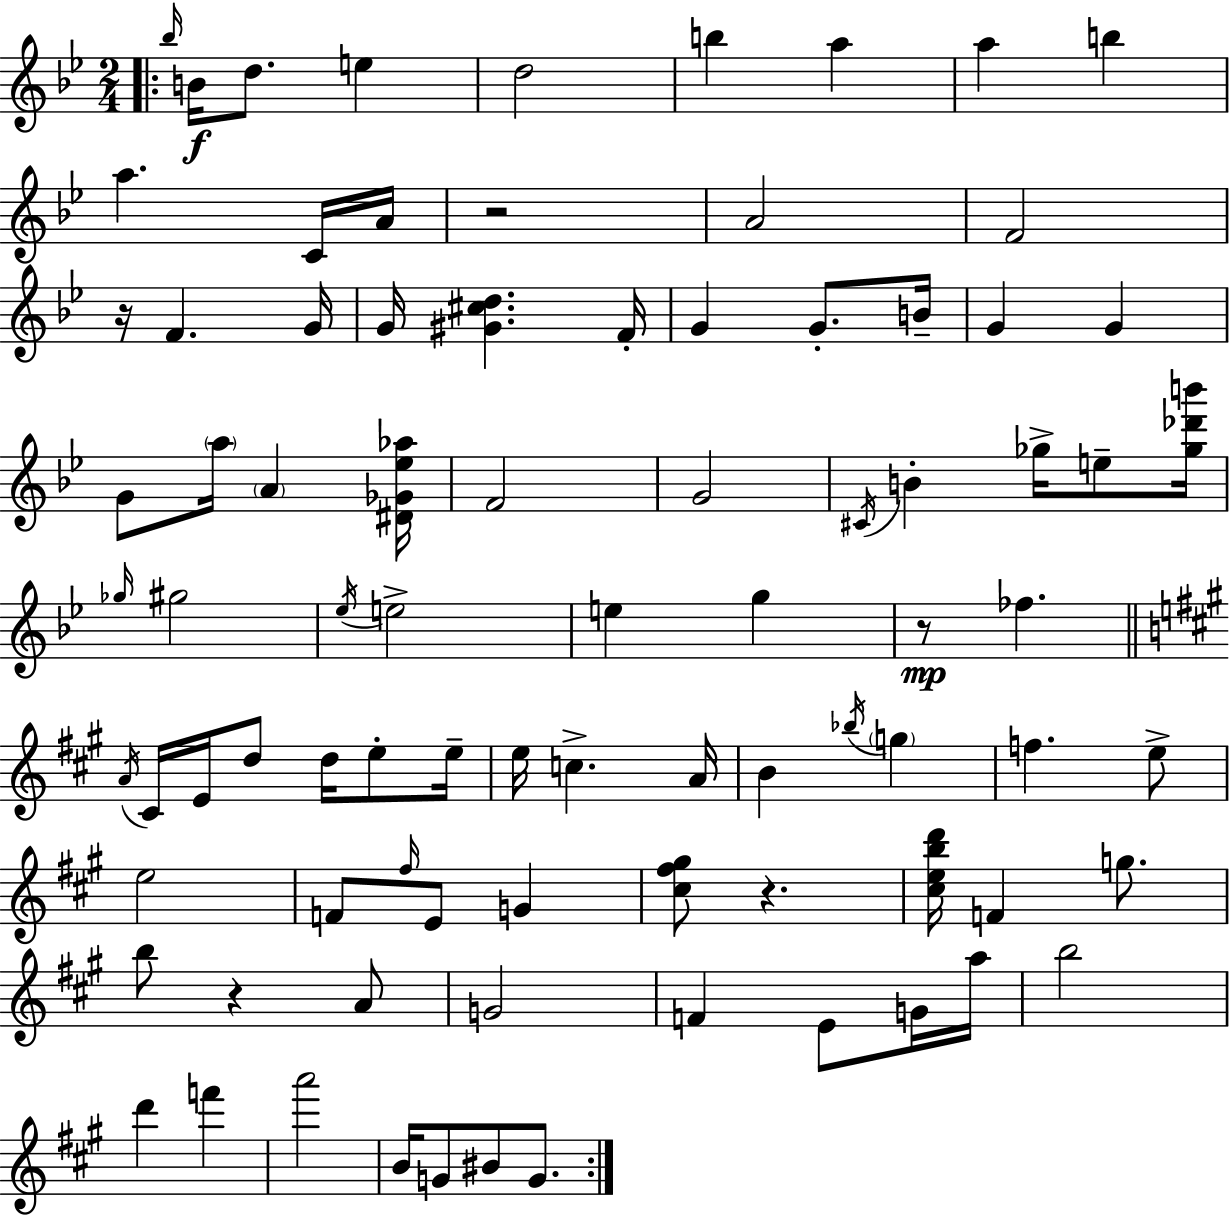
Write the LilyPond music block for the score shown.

{
  \clef treble
  \numericTimeSignature
  \time 2/4
  \key bes \major
  \repeat volta 2 { \bar ".|:" \grace { bes''16 }\f b'16 d''8. e''4 | d''2 | b''4 a''4 | a''4 b''4 | \break a''4. c'16 a'16 | r2 | a'2 | f'2 | \break r16 f'4. g'16 | g'16 <gis' cis'' d''>4. f'16-. | g'4 g'8.-. b'16-- | g'4 g'4 | \break g'8 \parenthesize a''16 \parenthesize a'4 <dis' ges' ees'' aes''>16 | f'2 | g'2 | \acciaccatura { cis'16 } b'4-. ges''16-> e''8-- <ges'' des''' b'''>16 | \break \grace { ges''16 } gis''2 | \acciaccatura { ees''16 } e''2-> | e''4 g''4 | r8\mp fes''4. | \break \bar "||" \break \key a \major \acciaccatura { a'16 } cis'16 e'16 d''8 d''16 e''8-. e''16-- | e''16 c''4.-> a'16 | b'4 \acciaccatura { bes''16 } \parenthesize g''4 | f''4. e''8-> | \break e''2 | f'8 \grace { fis''16 } e'8 g'4 | <cis'' fis'' gis''>8 r4. | <cis'' e'' b'' d'''>16 f'4 g''8. | \break b''8 r4 a'8 | g'2 | f'4 e'8 g'16 a''16 | b''2 | \break d'''4 f'''4 | a'''2 | b'16 g'8 bis'8 g'8. | }
}